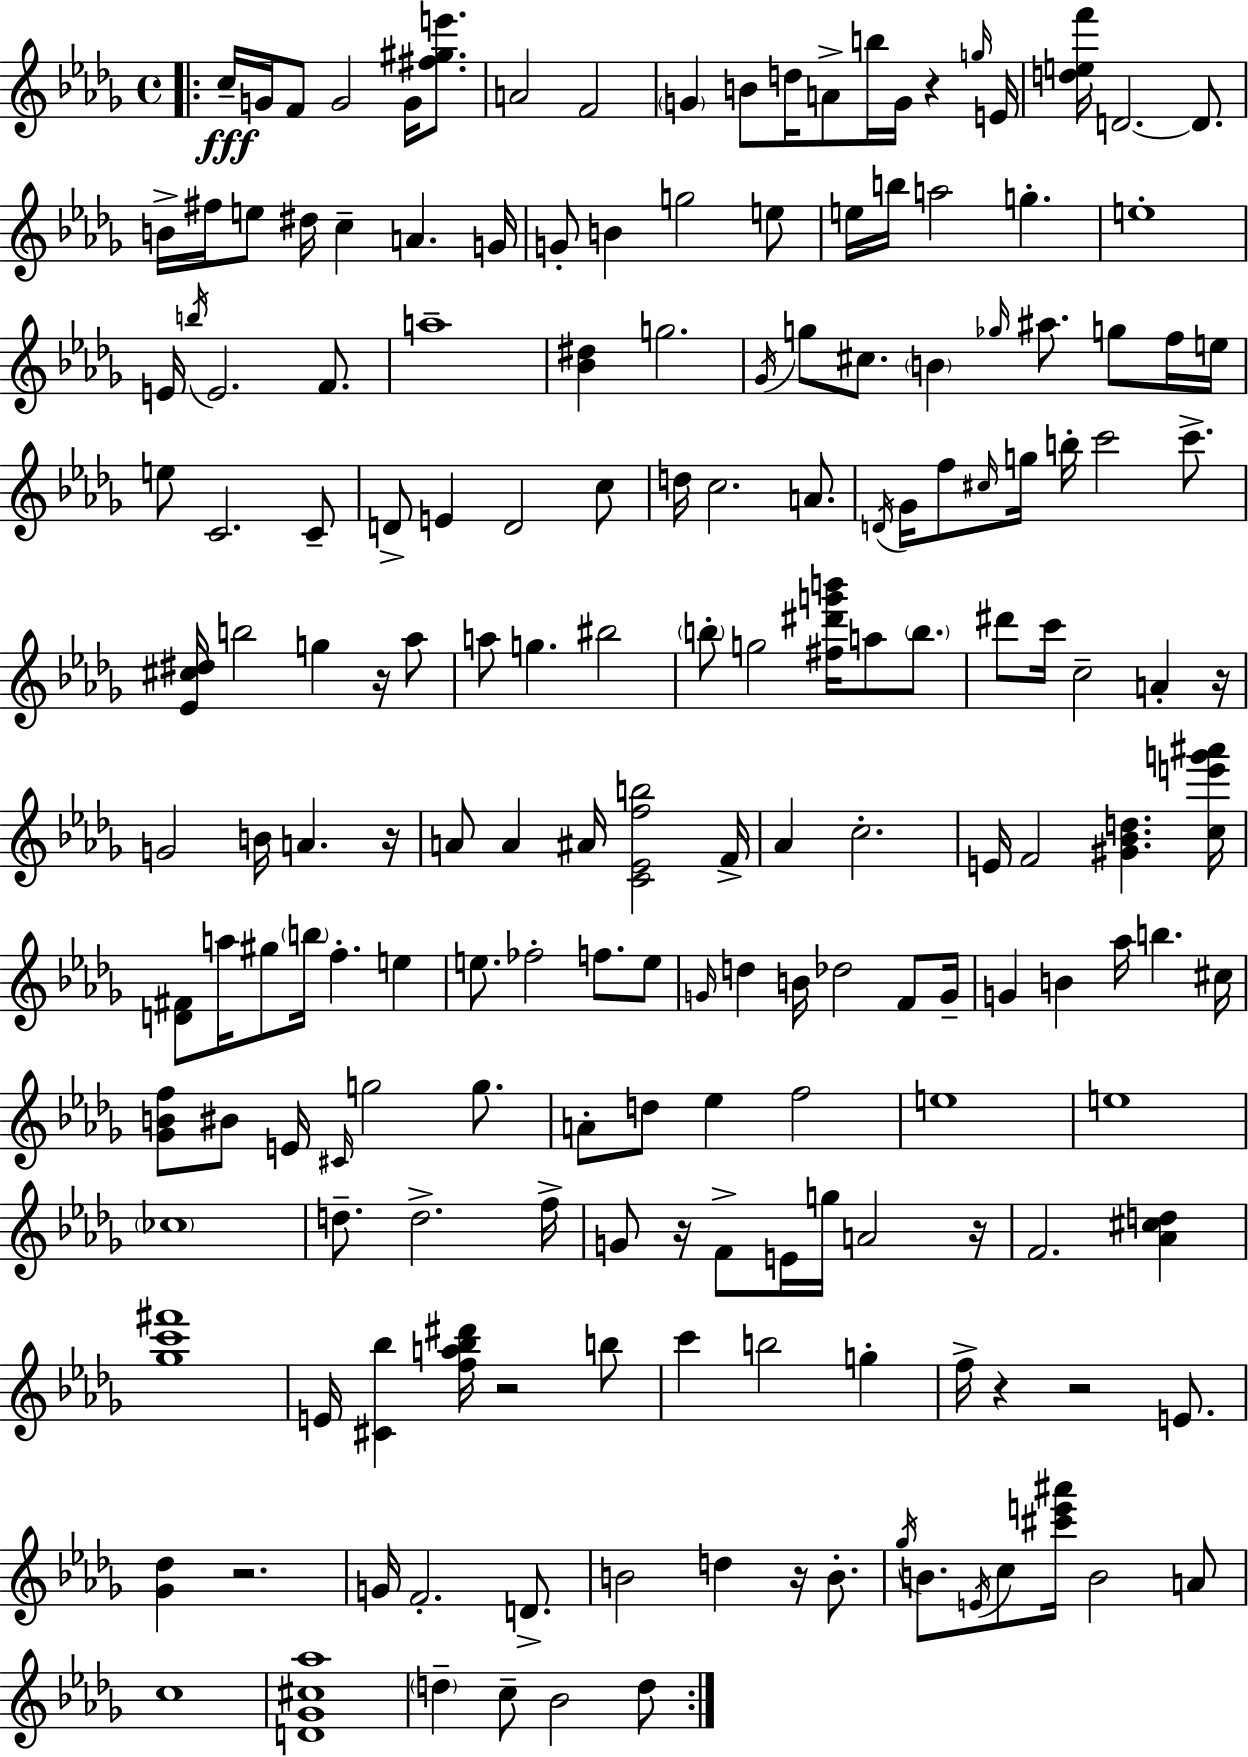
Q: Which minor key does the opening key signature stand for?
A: Bb minor